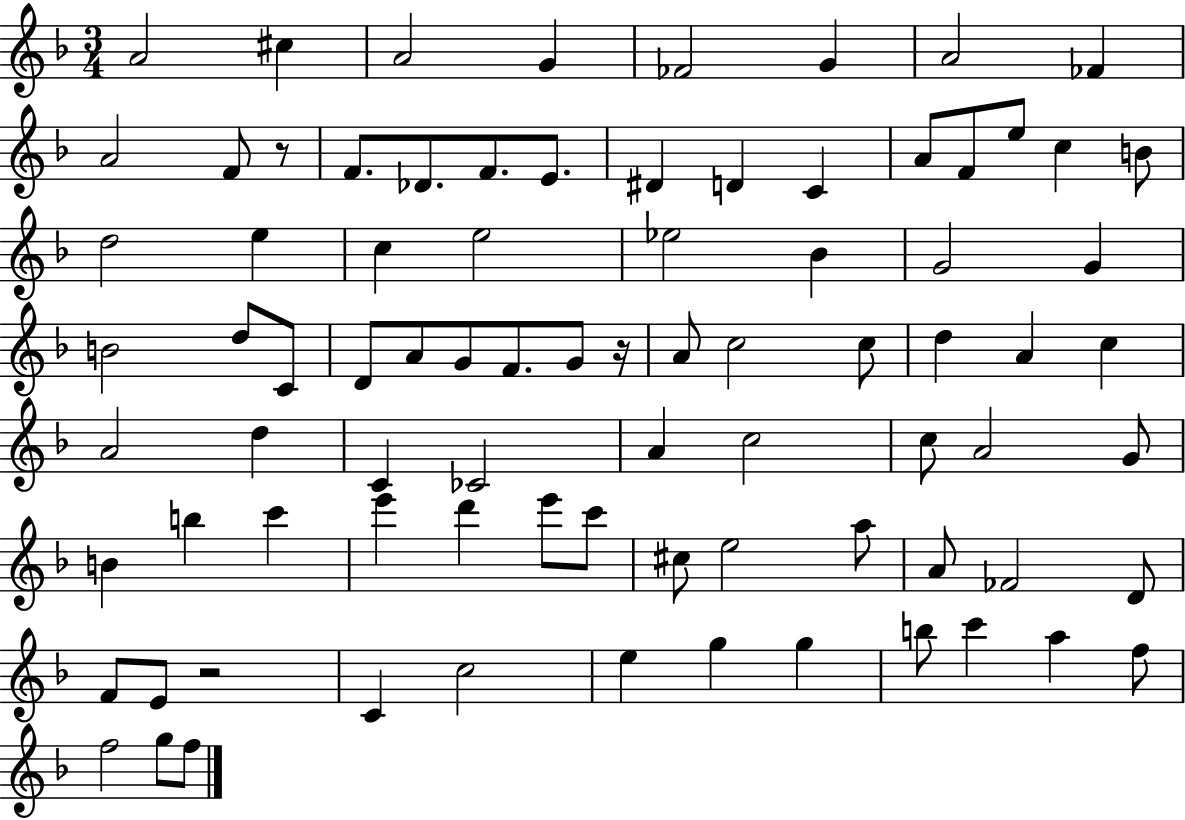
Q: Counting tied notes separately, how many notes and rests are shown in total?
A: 83